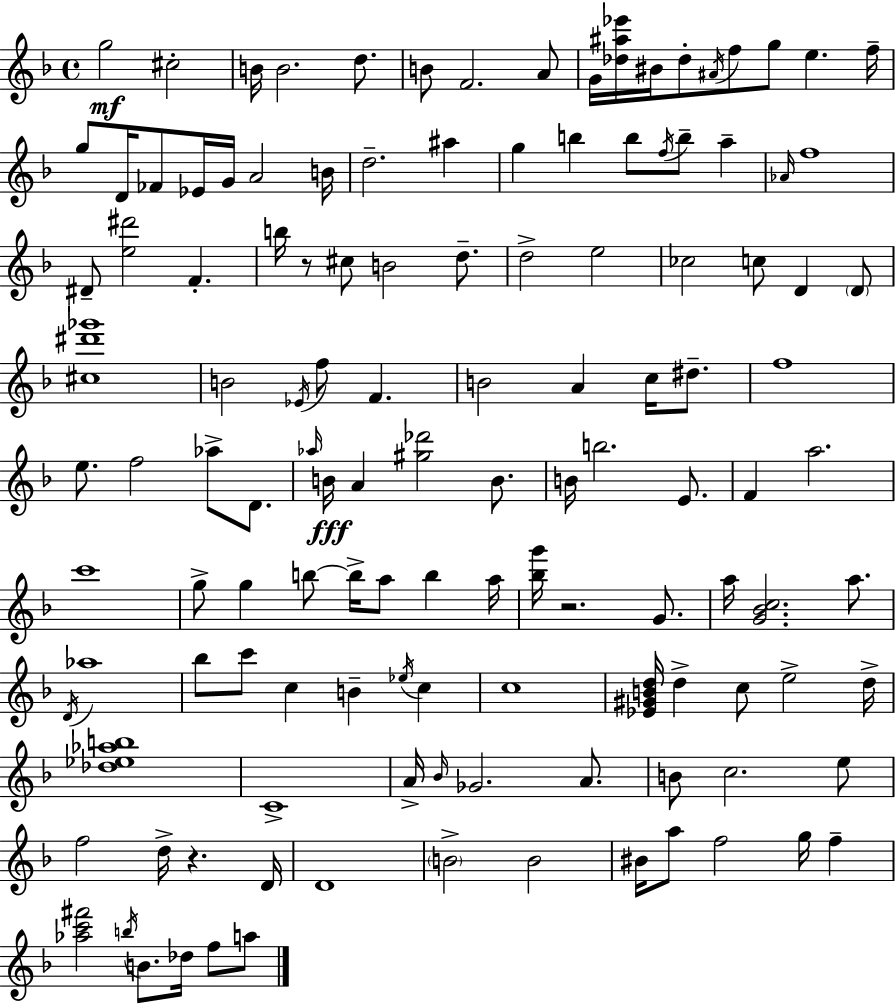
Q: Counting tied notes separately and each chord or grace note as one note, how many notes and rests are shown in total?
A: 127